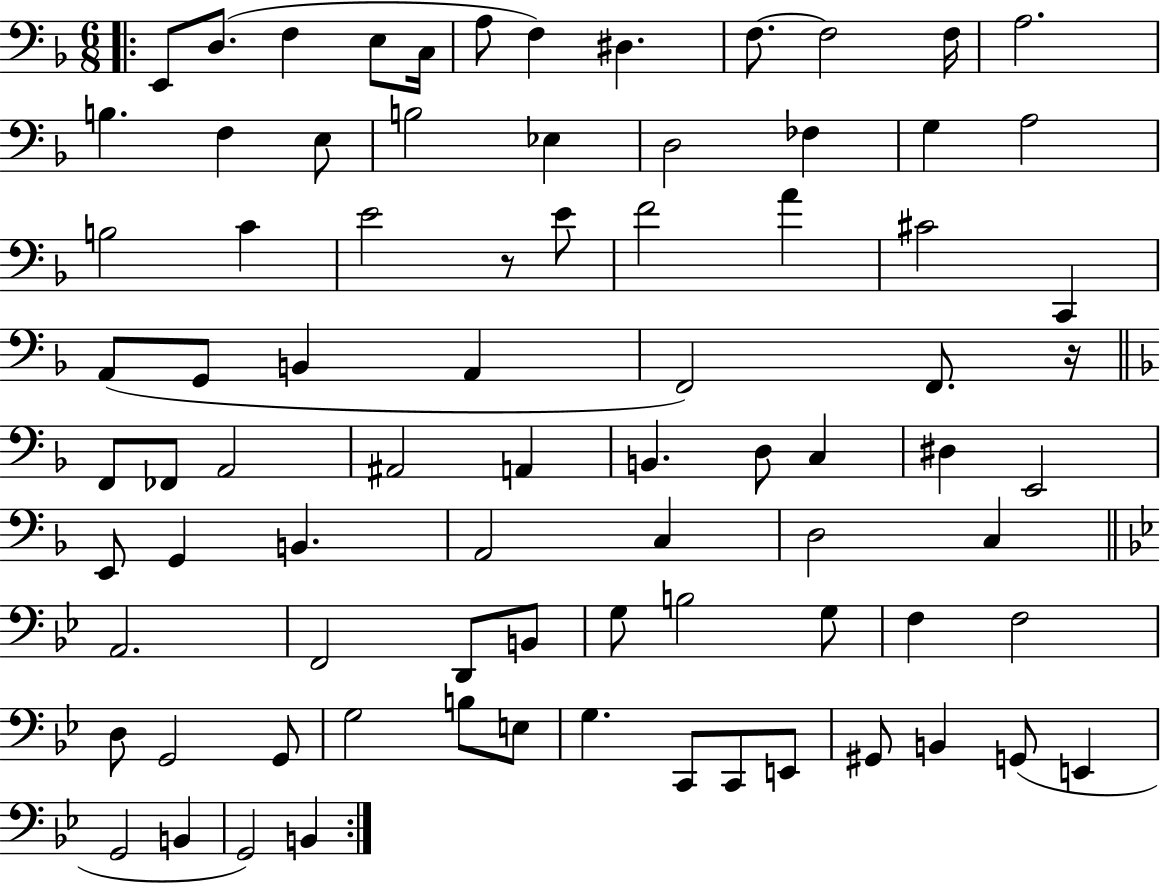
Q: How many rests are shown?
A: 2